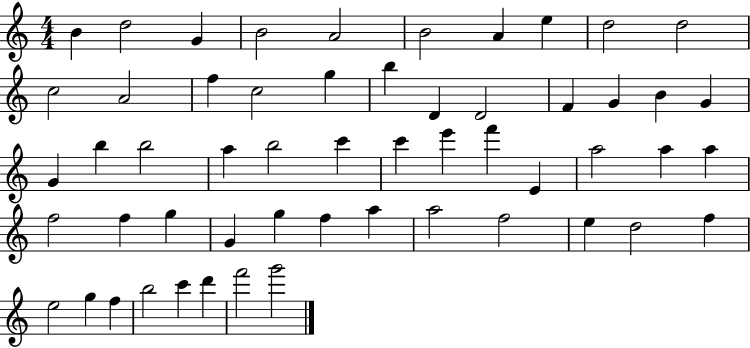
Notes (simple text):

B4/q D5/h G4/q B4/h A4/h B4/h A4/q E5/q D5/h D5/h C5/h A4/h F5/q C5/h G5/q B5/q D4/q D4/h F4/q G4/q B4/q G4/q G4/q B5/q B5/h A5/q B5/h C6/q C6/q E6/q F6/q E4/q A5/h A5/q A5/q F5/h F5/q G5/q G4/q G5/q F5/q A5/q A5/h F5/h E5/q D5/h F5/q E5/h G5/q F5/q B5/h C6/q D6/q F6/h G6/h